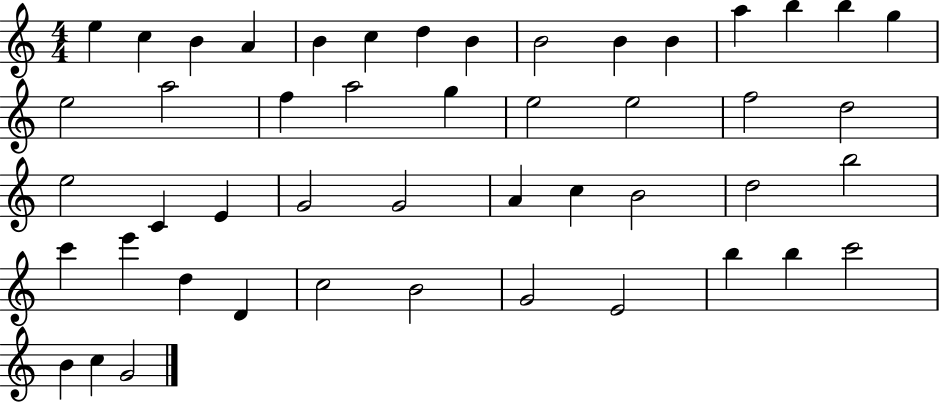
X:1
T:
M:4/4
L:1/8
K:C
e2 c2 B2 A2 | B2 c2 d2 B2 | B4 B2 B2 | a2 b2 b2 g2 |
e4 a4 | f2 a4 g2 | e4 e4 | f4 d4 |
e4 C2 E2 | G4 G4 | A2 c2 B4 | d4 b4 |
c'2 e'2 d2 D2 | c4 B4 | G4 E4 | b2 b2 c'4 |
B2 c2 G4 |]